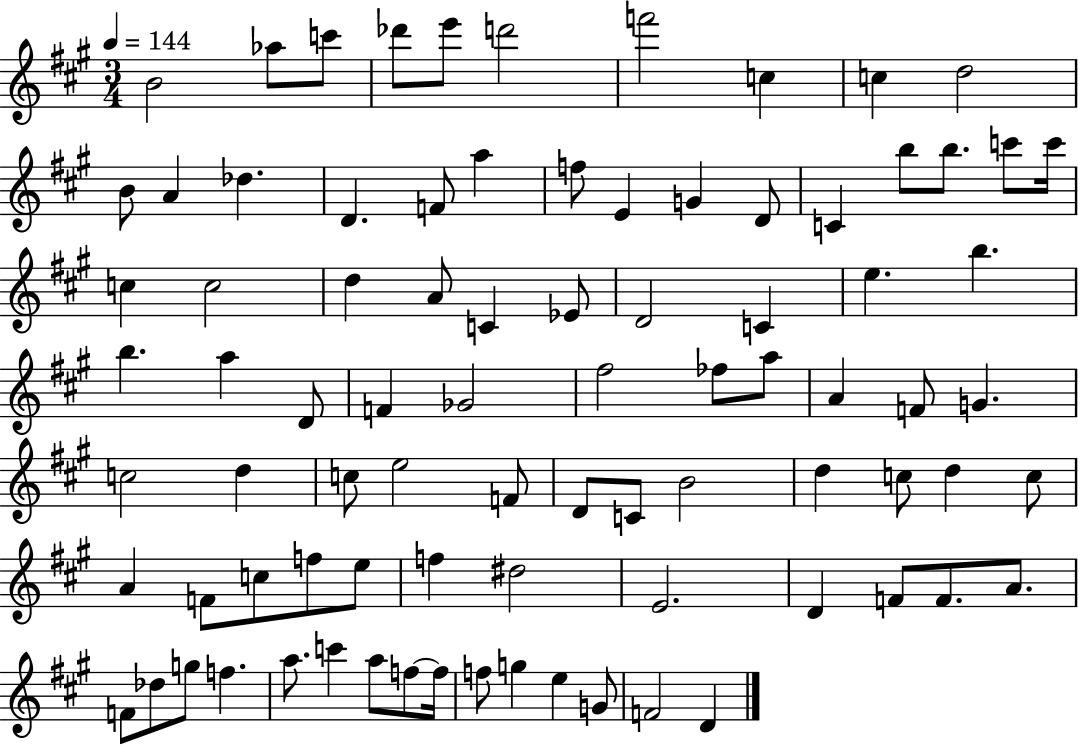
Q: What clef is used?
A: treble